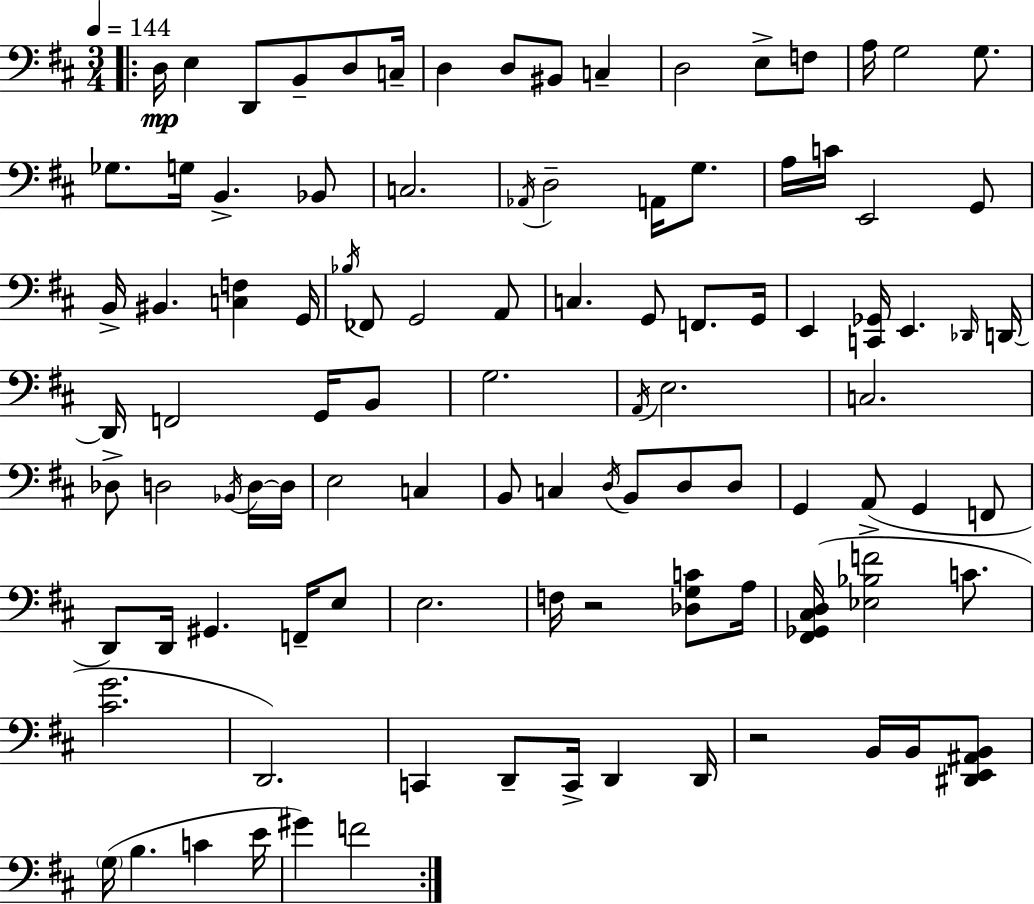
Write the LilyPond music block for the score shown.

{
  \clef bass
  \numericTimeSignature
  \time 3/4
  \key d \major
  \tempo 4 = 144
  \repeat volta 2 { \bar ".|:" d16\mp e4 d,8 b,8-- d8 c16-- | d4 d8 bis,8 c4-- | d2 e8-> f8 | a16 g2 g8. | \break ges8. g16 b,4.-> bes,8 | c2. | \acciaccatura { aes,16 } d2-- a,16 g8. | a16 c'16 e,2 g,8 | \break b,16-> bis,4. <c f>4 g,16 | \acciaccatura { bes16 } fes,8 g,2 a,8 | c4. g,8 f,8. g,16 | e,4 <c, ges,>16 e,4. \grace { des,16 } d,16~ | \break d,16 f,2 g,16 b,8 | g2. | \acciaccatura { a,16 } e2. | c2. | \break des8-> d2 \acciaccatura { bes,16 } d16~ d16 | e2 c4 | b,8 c4 \acciaccatura { d16 } b,8 d8 d8 | g,4 a,8->( g,4 f,8 | \break d,8) d,16 gis,4. f,16-- e8 | e2. | f16 r2 <des g c'>8 a16 | <fis, ges, cis d>16( <ees bes f'>2 c'8. | \break <cis' g'>2. | d,2.) | c,4 d,8-- c,16-> d,4 d,16 | r2 b,16 b,16 <dis, e, ais, b,>8 | \break \parenthesize g16( b4. c'4 e'16 | gis'4) f'2 | }
}